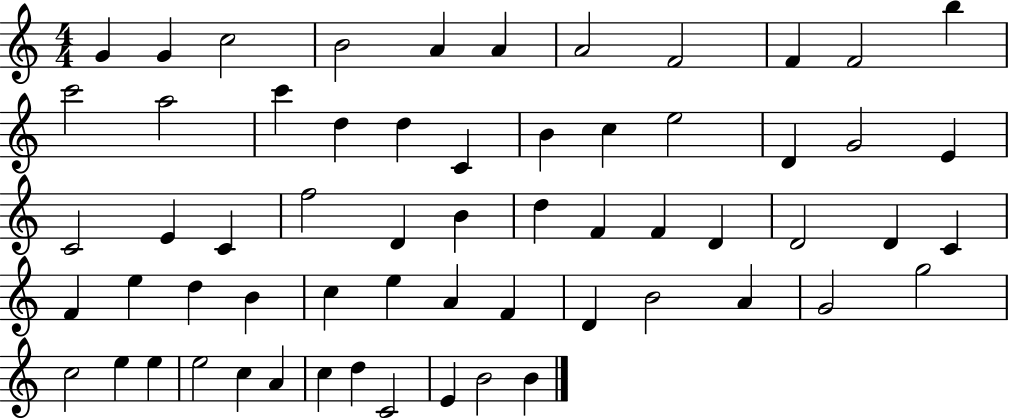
G4/q G4/q C5/h B4/h A4/q A4/q A4/h F4/h F4/q F4/h B5/q C6/h A5/h C6/q D5/q D5/q C4/q B4/q C5/q E5/h D4/q G4/h E4/q C4/h E4/q C4/q F5/h D4/q B4/q D5/q F4/q F4/q D4/q D4/h D4/q C4/q F4/q E5/q D5/q B4/q C5/q E5/q A4/q F4/q D4/q B4/h A4/q G4/h G5/h C5/h E5/q E5/q E5/h C5/q A4/q C5/q D5/q C4/h E4/q B4/h B4/q